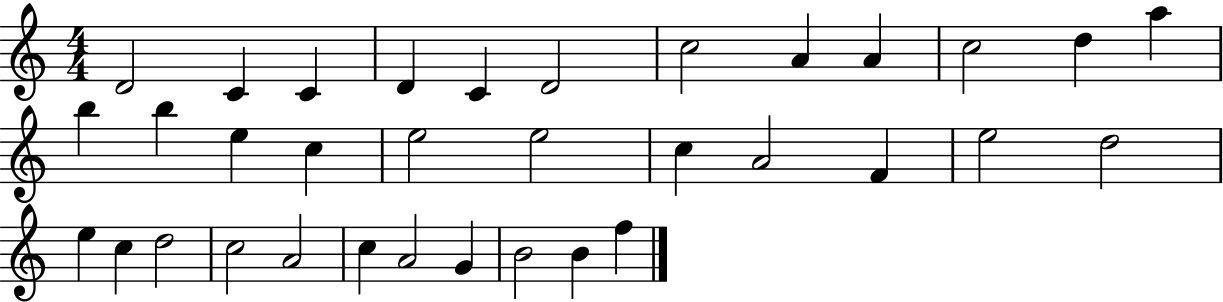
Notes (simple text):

D4/h C4/q C4/q D4/q C4/q D4/h C5/h A4/q A4/q C5/h D5/q A5/q B5/q B5/q E5/q C5/q E5/h E5/h C5/q A4/h F4/q E5/h D5/h E5/q C5/q D5/h C5/h A4/h C5/q A4/h G4/q B4/h B4/q F5/q